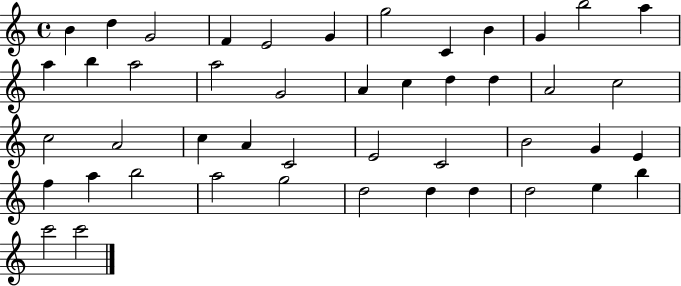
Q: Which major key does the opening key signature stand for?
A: C major